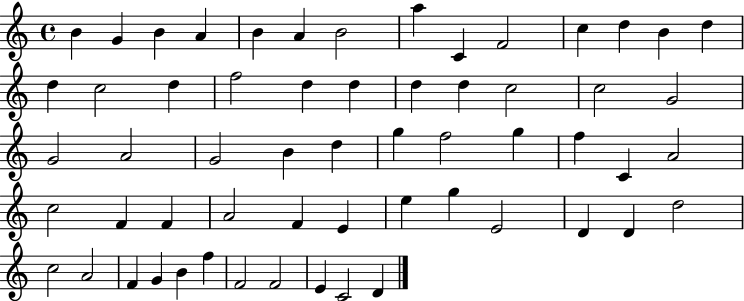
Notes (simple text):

B4/q G4/q B4/q A4/q B4/q A4/q B4/h A5/q C4/q F4/h C5/q D5/q B4/q D5/q D5/q C5/h D5/q F5/h D5/q D5/q D5/q D5/q C5/h C5/h G4/h G4/h A4/h G4/h B4/q D5/q G5/q F5/h G5/q F5/q C4/q A4/h C5/h F4/q F4/q A4/h F4/q E4/q E5/q G5/q E4/h D4/q D4/q D5/h C5/h A4/h F4/q G4/q B4/q F5/q F4/h F4/h E4/q C4/h D4/q